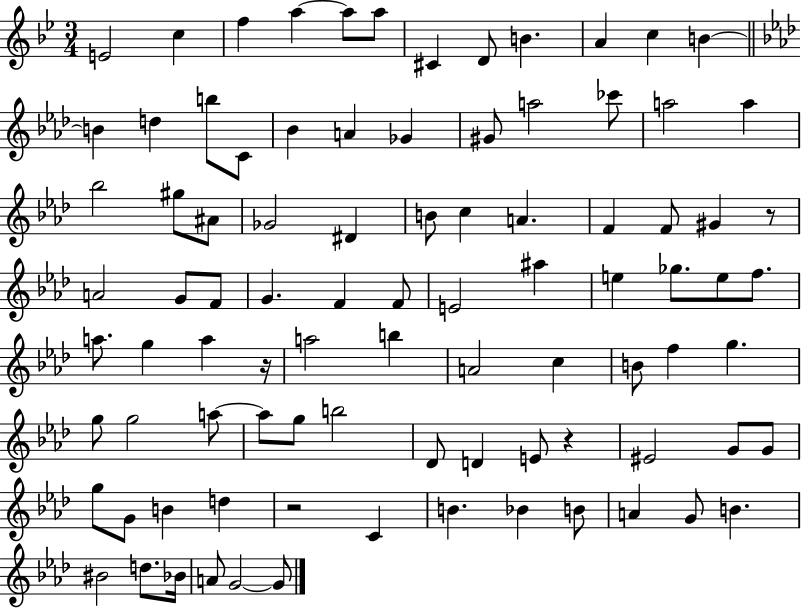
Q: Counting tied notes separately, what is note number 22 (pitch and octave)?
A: Cb6